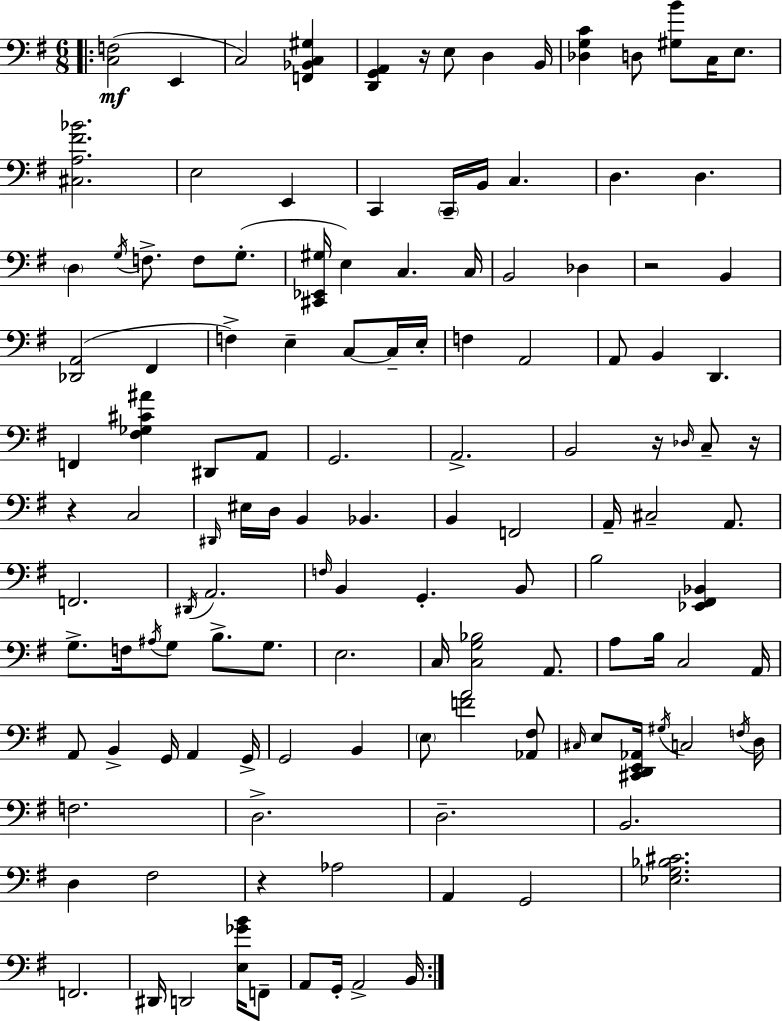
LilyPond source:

{
  \clef bass
  \numericTimeSignature
  \time 6/8
  \key g \major
  \repeat volta 2 { \bar ".|:" <c f>2(\mf e,4 | c2) <f, bes, c gis>4 | <d, g, a,>4 r16 e8 d4 b,16 | <des g c'>4 d8 <gis b'>8 c16 e8. | \break <cis a fis' bes'>2. | e2 e,4 | c,4 \parenthesize c,16-- b,16 c4. | d4. d4. | \break \parenthesize d4 \acciaccatura { g16 } f8.-> f8 g8.-.( | <cis, ees, gis>16 e4) c4. c16 | b,2 des4 | r2 b,4 | \break <des, a,>2( fis,4 | f4->) e4-- c8~ c16-- e16-. | f4 a,2 | a,8 b,4 d,4. | \break f,4 <fis ges cis' ais'>4 dis,8 a,8 | g,2. | a,2.-> | b,2 r16 \grace { des16 } c8-- r16 | \break r4 c2 | \grace { dis,16 } eis16 d16 b,4 bes,4. | b,4 f,2 | a,16-- cis2-- a,8. | \break f,2. | \acciaccatura { dis,16 } a,2. | \grace { f16 } b,4 g,4.-. b,8 | b2 <ees, fis, bes,>4 | \break g8.-> f16 \acciaccatura { ais16 } g8 b8.-> g8. | e2. | c16 <c g bes>2 a,8. | a8 b16 c2 a,16 | \break a,8 b,4-> g,16 a,4 g,16-> | g,2 b,4 | \parenthesize e8 <f' a'>2 <aes, fis>8 | \grace { cis16 } e8 <cis, d, e, aes,>16 \acciaccatura { gis16 } c2 \acciaccatura { f16 } d16 | \break f2. | d2.-> | d2.-- | b,2. | \break d4 fis2 | r4 aes2 | a,4 g,2 | <ees g bes cis'>2. | \break f,2. | dis,16 d,2 <e ges' b'>16 f,8-- | a,8 g,16-. a,2-> b,16 | }
}